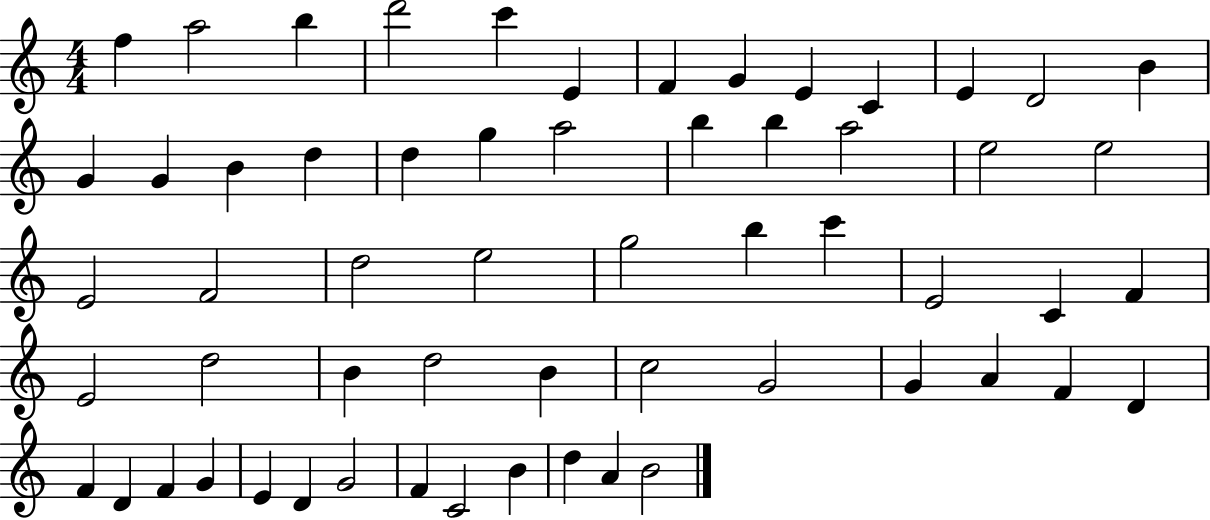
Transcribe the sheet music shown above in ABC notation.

X:1
T:
M:4/4
L:1/8
K:C
f2 a4 b2 | d'4 c'2 E2 | F2 G2 E2 C2 | E2 D4 B2 |
G2 G2 B2 d2 | d2 g2 a4 | b2 b2 a4 | e4 e4 |
E4 F4 | d4 e4 | g4 b2 c'2 | E4 C2 F2 |
E4 d4 | B2 d4 B2 | c4 G4 | G2 A2 F2 D2 |
F2 D2 F2 G2 | E2 D2 G4 | F2 C4 B2 | d2 A2 B4 |]